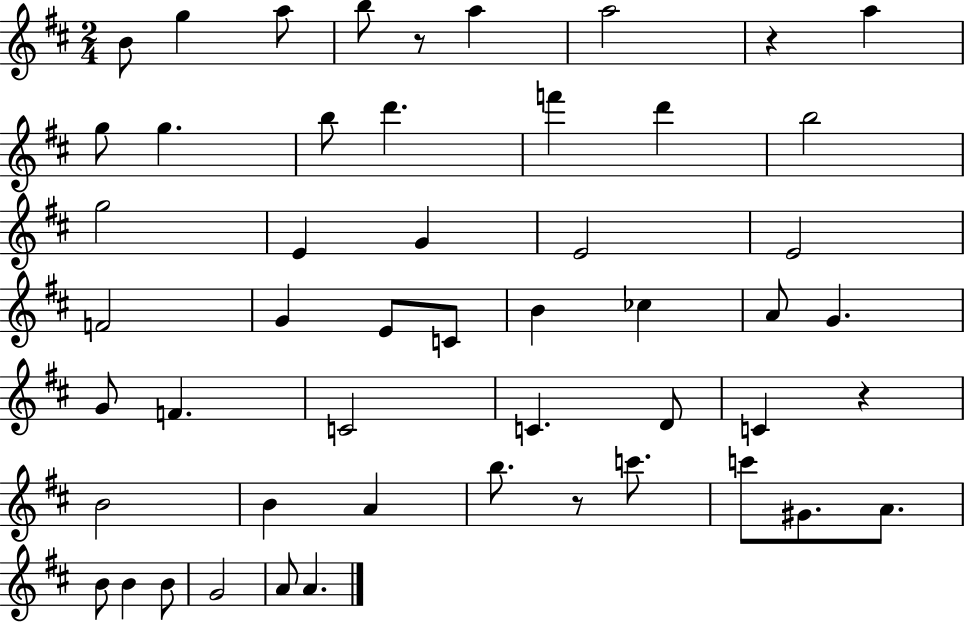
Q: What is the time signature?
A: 2/4